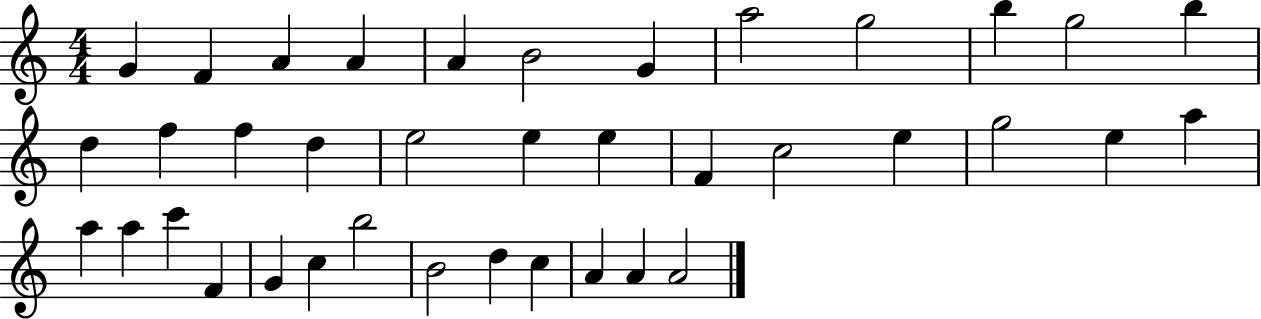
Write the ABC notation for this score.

X:1
T:
M:4/4
L:1/8
K:C
G2 F2 A2 A2 | A2 B4 G2 | a4 g4 | b2 g4 b2 |
d2 f2 f2 d2 | e4 e2 e2 | F2 c4 e2 | g4 e2 a2 |
a2 a2 c'2 F2 | G2 c2 b4 | B4 d2 c2 | A2 A2 A4 |]